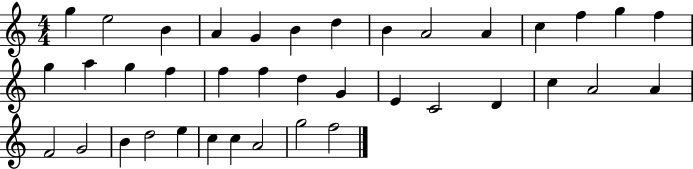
{
  \clef treble
  \numericTimeSignature
  \time 4/4
  \key c \major
  g''4 e''2 b'4 | a'4 g'4 b'4 d''4 | b'4 a'2 a'4 | c''4 f''4 g''4 f''4 | \break g''4 a''4 g''4 f''4 | f''4 f''4 d''4 g'4 | e'4 c'2 d'4 | c''4 a'2 a'4 | \break f'2 g'2 | b'4 d''2 e''4 | c''4 c''4 a'2 | g''2 f''2 | \break \bar "|."
}